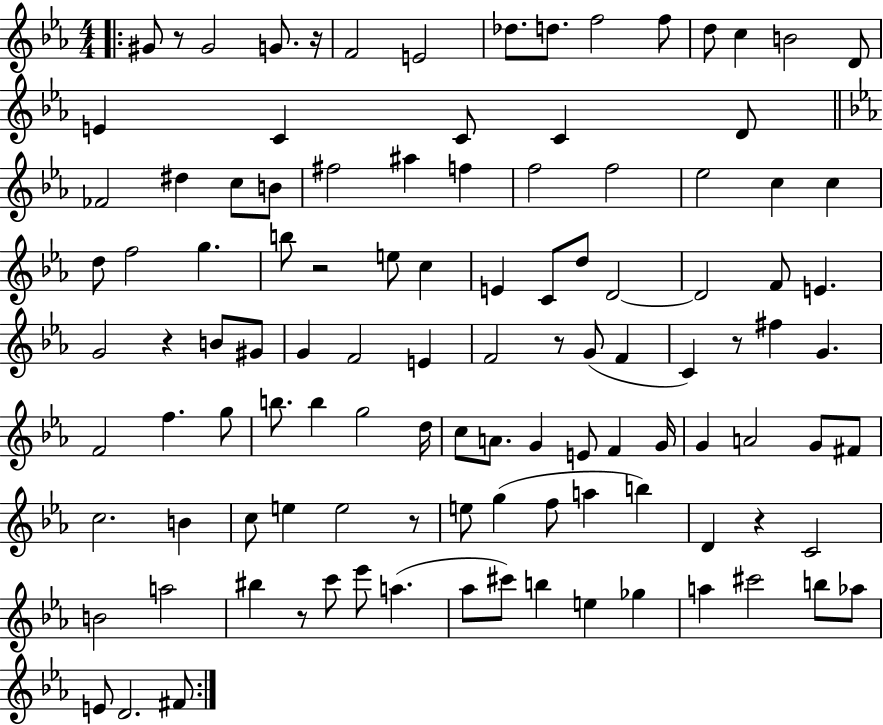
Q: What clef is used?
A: treble